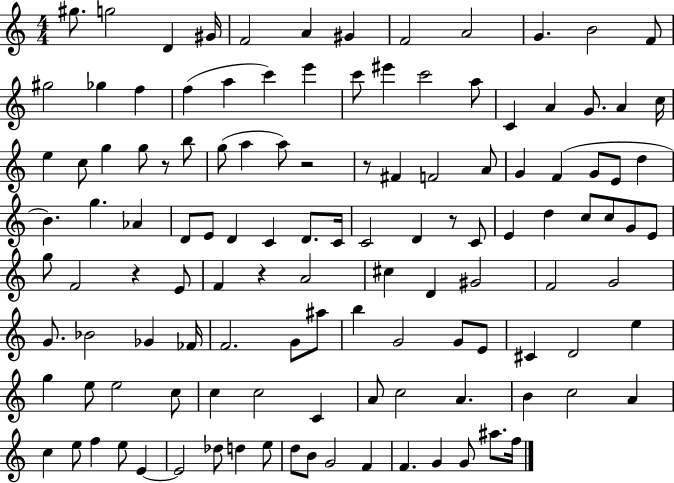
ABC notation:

X:1
T:
M:4/4
L:1/8
K:C
^g3/2 =g4 D2 ^G/2 | F4 A2 ^G2 | F4 A4 | G3 B4 F |
^g4 _g2 f2 | (f2 a2 c'2) e'2 | c' ^e'2 c'4 a | C2 A2 G3/2 A2 c/2 |
e2 c g2 g z b | (g a2 a) z4 | z ^F2 =F4 A | G2 (F2 G E d2 |
B3) g3 _A2 | D E D2 C2 D3/2 C/2 | C4 D2 z C | E2 d2 c c G E |
g F4 z2 E | F2 z2 A4 | ^c2 D2 ^G4 | F4 G4 |
G3/2 _B4 _G2 _F/2 | F6 G ^a | b2 G4 G E | ^C2 D4 e2 |
g2 e e4 c | c2 c4 C2 | A c4 A3 | B2 c4 A2 |
c2 e f2 e E2- | E4 _d =d2 e | d B G4 F2 | F3 G2 G ^a3/2 f/2 |]